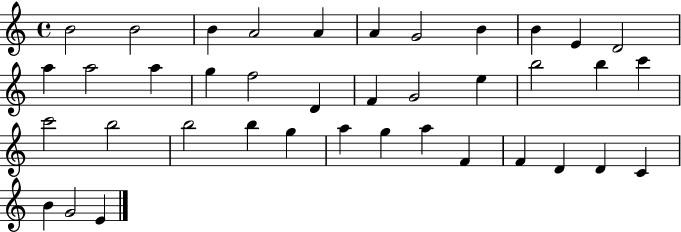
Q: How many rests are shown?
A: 0